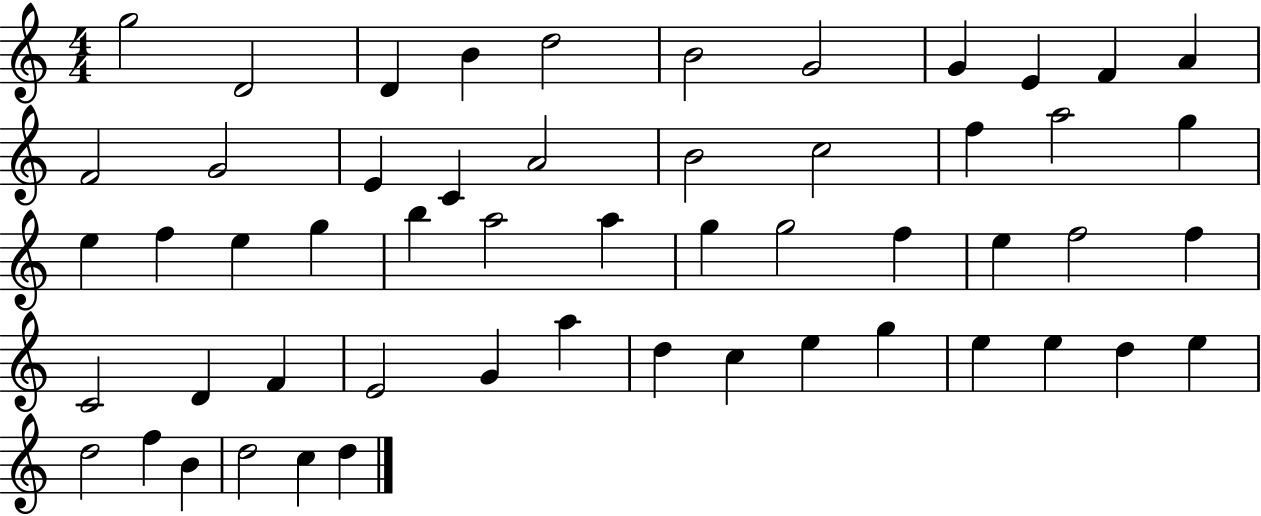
X:1
T:
M:4/4
L:1/8
K:C
g4 D4 | D2 B2 d4 | B4 G4 | G2 E2 F2 A2 |
F4 G4 | E2 C2 A4 | B4 c4 | f2 a4 g2 |
e2 f2 e2 g2 | b2 a4 a2 | g2 g4 f2 | e2 f4 f2 |
C4 D2 F2 | E4 G2 a2 | d2 c2 e2 g2 | e2 e2 d2 e2 |
d4 f2 B2 | d4 c2 d2 |]